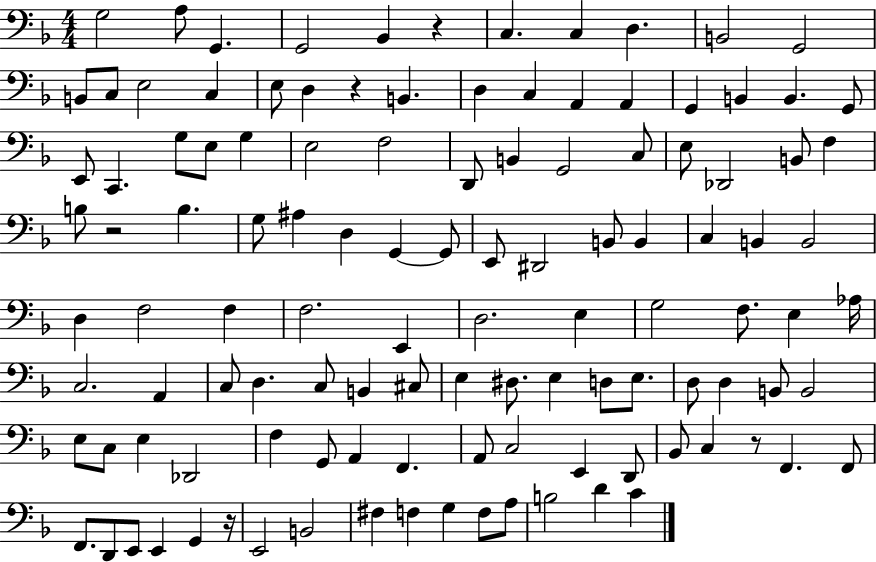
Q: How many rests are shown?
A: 5